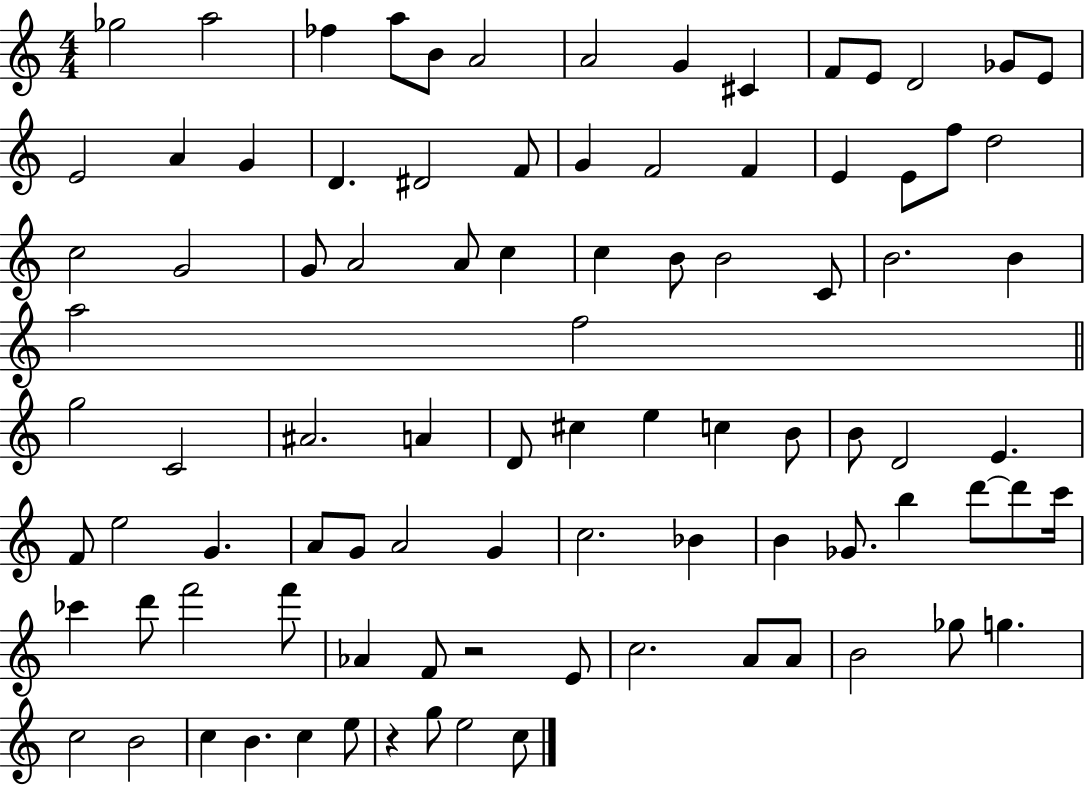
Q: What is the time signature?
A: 4/4